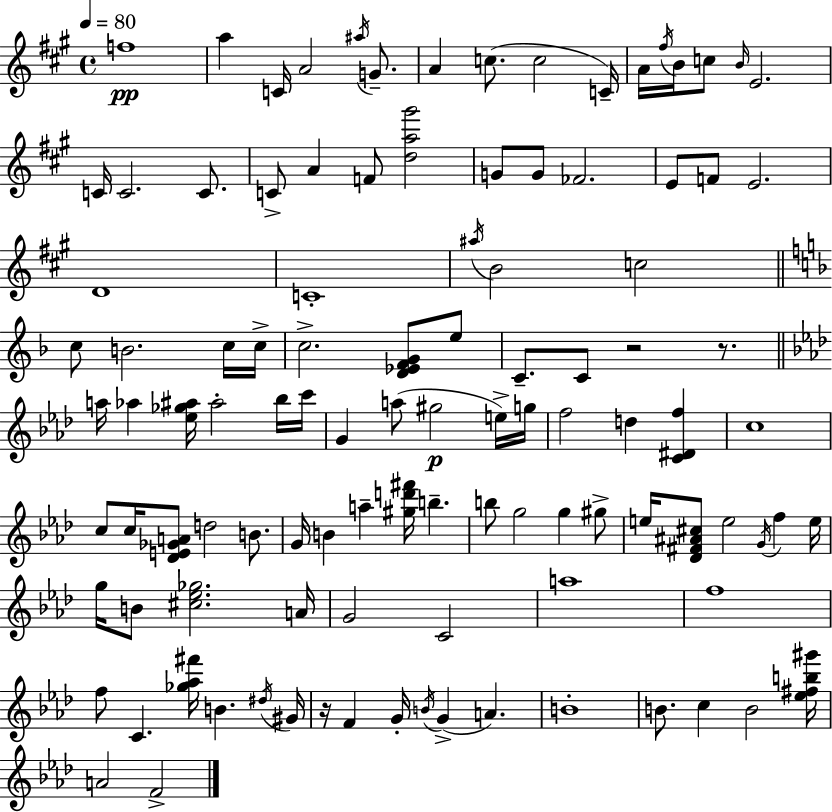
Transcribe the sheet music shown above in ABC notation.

X:1
T:
M:C
L:1/8
Q:1/4=80
K:A
!pp!=f8 | a2 =C/2 A4 {/^a/2} !tenuto!=G3/2 | A2 (=c3/2 =c4 !tenuto!=C/2) | A/2 {/f/2} B/2 =c {B/2} E6 |
=C/2 =C6 =C3/2 | !accent!=C A2 =F [dag']4 | =G =G _F6 | E =F E6 |
D8 | .=C8 | {/^a/2} B4 =c4 ||
K:F
c =B6 c/2 !accent!c/2 | !accent!c6 [D_EFG] =e | !tenuto!C3/2 C z4 z3/2 ||
K:Ab
=a/2 _a2 [e_g^a]/2 .^a4 b/2 c'/2 | G2 (=a !p!^g4 !accent!=e/2) =g/2 | f4 =d2 [C^Df]2 | c8 |
c c/2 [D=E_G=A] =d4 =B3/2 | G/2 =B2 !tenuto!=a2 [^g=d'^f']/2 !tenuto!=b3 | =b g4 g2 !accent!^g | =e/2 [D^F^A^c] =e4 {/G/2} =f2 =e/2 |
g/2 =B [^ce_g]6 =A/2 | G4 C4 | =a8 | f8 |
f C3 [_ga^f']/2 =B3 {/^d/2} ^G/2 | z/2 F2 .G/2 {/=B/2} (!accent!G2 =A3) | .=B8 | =B3/2 c2 =B4 [e^f=b^g']/2 |
=A4 !accent!F4 |]